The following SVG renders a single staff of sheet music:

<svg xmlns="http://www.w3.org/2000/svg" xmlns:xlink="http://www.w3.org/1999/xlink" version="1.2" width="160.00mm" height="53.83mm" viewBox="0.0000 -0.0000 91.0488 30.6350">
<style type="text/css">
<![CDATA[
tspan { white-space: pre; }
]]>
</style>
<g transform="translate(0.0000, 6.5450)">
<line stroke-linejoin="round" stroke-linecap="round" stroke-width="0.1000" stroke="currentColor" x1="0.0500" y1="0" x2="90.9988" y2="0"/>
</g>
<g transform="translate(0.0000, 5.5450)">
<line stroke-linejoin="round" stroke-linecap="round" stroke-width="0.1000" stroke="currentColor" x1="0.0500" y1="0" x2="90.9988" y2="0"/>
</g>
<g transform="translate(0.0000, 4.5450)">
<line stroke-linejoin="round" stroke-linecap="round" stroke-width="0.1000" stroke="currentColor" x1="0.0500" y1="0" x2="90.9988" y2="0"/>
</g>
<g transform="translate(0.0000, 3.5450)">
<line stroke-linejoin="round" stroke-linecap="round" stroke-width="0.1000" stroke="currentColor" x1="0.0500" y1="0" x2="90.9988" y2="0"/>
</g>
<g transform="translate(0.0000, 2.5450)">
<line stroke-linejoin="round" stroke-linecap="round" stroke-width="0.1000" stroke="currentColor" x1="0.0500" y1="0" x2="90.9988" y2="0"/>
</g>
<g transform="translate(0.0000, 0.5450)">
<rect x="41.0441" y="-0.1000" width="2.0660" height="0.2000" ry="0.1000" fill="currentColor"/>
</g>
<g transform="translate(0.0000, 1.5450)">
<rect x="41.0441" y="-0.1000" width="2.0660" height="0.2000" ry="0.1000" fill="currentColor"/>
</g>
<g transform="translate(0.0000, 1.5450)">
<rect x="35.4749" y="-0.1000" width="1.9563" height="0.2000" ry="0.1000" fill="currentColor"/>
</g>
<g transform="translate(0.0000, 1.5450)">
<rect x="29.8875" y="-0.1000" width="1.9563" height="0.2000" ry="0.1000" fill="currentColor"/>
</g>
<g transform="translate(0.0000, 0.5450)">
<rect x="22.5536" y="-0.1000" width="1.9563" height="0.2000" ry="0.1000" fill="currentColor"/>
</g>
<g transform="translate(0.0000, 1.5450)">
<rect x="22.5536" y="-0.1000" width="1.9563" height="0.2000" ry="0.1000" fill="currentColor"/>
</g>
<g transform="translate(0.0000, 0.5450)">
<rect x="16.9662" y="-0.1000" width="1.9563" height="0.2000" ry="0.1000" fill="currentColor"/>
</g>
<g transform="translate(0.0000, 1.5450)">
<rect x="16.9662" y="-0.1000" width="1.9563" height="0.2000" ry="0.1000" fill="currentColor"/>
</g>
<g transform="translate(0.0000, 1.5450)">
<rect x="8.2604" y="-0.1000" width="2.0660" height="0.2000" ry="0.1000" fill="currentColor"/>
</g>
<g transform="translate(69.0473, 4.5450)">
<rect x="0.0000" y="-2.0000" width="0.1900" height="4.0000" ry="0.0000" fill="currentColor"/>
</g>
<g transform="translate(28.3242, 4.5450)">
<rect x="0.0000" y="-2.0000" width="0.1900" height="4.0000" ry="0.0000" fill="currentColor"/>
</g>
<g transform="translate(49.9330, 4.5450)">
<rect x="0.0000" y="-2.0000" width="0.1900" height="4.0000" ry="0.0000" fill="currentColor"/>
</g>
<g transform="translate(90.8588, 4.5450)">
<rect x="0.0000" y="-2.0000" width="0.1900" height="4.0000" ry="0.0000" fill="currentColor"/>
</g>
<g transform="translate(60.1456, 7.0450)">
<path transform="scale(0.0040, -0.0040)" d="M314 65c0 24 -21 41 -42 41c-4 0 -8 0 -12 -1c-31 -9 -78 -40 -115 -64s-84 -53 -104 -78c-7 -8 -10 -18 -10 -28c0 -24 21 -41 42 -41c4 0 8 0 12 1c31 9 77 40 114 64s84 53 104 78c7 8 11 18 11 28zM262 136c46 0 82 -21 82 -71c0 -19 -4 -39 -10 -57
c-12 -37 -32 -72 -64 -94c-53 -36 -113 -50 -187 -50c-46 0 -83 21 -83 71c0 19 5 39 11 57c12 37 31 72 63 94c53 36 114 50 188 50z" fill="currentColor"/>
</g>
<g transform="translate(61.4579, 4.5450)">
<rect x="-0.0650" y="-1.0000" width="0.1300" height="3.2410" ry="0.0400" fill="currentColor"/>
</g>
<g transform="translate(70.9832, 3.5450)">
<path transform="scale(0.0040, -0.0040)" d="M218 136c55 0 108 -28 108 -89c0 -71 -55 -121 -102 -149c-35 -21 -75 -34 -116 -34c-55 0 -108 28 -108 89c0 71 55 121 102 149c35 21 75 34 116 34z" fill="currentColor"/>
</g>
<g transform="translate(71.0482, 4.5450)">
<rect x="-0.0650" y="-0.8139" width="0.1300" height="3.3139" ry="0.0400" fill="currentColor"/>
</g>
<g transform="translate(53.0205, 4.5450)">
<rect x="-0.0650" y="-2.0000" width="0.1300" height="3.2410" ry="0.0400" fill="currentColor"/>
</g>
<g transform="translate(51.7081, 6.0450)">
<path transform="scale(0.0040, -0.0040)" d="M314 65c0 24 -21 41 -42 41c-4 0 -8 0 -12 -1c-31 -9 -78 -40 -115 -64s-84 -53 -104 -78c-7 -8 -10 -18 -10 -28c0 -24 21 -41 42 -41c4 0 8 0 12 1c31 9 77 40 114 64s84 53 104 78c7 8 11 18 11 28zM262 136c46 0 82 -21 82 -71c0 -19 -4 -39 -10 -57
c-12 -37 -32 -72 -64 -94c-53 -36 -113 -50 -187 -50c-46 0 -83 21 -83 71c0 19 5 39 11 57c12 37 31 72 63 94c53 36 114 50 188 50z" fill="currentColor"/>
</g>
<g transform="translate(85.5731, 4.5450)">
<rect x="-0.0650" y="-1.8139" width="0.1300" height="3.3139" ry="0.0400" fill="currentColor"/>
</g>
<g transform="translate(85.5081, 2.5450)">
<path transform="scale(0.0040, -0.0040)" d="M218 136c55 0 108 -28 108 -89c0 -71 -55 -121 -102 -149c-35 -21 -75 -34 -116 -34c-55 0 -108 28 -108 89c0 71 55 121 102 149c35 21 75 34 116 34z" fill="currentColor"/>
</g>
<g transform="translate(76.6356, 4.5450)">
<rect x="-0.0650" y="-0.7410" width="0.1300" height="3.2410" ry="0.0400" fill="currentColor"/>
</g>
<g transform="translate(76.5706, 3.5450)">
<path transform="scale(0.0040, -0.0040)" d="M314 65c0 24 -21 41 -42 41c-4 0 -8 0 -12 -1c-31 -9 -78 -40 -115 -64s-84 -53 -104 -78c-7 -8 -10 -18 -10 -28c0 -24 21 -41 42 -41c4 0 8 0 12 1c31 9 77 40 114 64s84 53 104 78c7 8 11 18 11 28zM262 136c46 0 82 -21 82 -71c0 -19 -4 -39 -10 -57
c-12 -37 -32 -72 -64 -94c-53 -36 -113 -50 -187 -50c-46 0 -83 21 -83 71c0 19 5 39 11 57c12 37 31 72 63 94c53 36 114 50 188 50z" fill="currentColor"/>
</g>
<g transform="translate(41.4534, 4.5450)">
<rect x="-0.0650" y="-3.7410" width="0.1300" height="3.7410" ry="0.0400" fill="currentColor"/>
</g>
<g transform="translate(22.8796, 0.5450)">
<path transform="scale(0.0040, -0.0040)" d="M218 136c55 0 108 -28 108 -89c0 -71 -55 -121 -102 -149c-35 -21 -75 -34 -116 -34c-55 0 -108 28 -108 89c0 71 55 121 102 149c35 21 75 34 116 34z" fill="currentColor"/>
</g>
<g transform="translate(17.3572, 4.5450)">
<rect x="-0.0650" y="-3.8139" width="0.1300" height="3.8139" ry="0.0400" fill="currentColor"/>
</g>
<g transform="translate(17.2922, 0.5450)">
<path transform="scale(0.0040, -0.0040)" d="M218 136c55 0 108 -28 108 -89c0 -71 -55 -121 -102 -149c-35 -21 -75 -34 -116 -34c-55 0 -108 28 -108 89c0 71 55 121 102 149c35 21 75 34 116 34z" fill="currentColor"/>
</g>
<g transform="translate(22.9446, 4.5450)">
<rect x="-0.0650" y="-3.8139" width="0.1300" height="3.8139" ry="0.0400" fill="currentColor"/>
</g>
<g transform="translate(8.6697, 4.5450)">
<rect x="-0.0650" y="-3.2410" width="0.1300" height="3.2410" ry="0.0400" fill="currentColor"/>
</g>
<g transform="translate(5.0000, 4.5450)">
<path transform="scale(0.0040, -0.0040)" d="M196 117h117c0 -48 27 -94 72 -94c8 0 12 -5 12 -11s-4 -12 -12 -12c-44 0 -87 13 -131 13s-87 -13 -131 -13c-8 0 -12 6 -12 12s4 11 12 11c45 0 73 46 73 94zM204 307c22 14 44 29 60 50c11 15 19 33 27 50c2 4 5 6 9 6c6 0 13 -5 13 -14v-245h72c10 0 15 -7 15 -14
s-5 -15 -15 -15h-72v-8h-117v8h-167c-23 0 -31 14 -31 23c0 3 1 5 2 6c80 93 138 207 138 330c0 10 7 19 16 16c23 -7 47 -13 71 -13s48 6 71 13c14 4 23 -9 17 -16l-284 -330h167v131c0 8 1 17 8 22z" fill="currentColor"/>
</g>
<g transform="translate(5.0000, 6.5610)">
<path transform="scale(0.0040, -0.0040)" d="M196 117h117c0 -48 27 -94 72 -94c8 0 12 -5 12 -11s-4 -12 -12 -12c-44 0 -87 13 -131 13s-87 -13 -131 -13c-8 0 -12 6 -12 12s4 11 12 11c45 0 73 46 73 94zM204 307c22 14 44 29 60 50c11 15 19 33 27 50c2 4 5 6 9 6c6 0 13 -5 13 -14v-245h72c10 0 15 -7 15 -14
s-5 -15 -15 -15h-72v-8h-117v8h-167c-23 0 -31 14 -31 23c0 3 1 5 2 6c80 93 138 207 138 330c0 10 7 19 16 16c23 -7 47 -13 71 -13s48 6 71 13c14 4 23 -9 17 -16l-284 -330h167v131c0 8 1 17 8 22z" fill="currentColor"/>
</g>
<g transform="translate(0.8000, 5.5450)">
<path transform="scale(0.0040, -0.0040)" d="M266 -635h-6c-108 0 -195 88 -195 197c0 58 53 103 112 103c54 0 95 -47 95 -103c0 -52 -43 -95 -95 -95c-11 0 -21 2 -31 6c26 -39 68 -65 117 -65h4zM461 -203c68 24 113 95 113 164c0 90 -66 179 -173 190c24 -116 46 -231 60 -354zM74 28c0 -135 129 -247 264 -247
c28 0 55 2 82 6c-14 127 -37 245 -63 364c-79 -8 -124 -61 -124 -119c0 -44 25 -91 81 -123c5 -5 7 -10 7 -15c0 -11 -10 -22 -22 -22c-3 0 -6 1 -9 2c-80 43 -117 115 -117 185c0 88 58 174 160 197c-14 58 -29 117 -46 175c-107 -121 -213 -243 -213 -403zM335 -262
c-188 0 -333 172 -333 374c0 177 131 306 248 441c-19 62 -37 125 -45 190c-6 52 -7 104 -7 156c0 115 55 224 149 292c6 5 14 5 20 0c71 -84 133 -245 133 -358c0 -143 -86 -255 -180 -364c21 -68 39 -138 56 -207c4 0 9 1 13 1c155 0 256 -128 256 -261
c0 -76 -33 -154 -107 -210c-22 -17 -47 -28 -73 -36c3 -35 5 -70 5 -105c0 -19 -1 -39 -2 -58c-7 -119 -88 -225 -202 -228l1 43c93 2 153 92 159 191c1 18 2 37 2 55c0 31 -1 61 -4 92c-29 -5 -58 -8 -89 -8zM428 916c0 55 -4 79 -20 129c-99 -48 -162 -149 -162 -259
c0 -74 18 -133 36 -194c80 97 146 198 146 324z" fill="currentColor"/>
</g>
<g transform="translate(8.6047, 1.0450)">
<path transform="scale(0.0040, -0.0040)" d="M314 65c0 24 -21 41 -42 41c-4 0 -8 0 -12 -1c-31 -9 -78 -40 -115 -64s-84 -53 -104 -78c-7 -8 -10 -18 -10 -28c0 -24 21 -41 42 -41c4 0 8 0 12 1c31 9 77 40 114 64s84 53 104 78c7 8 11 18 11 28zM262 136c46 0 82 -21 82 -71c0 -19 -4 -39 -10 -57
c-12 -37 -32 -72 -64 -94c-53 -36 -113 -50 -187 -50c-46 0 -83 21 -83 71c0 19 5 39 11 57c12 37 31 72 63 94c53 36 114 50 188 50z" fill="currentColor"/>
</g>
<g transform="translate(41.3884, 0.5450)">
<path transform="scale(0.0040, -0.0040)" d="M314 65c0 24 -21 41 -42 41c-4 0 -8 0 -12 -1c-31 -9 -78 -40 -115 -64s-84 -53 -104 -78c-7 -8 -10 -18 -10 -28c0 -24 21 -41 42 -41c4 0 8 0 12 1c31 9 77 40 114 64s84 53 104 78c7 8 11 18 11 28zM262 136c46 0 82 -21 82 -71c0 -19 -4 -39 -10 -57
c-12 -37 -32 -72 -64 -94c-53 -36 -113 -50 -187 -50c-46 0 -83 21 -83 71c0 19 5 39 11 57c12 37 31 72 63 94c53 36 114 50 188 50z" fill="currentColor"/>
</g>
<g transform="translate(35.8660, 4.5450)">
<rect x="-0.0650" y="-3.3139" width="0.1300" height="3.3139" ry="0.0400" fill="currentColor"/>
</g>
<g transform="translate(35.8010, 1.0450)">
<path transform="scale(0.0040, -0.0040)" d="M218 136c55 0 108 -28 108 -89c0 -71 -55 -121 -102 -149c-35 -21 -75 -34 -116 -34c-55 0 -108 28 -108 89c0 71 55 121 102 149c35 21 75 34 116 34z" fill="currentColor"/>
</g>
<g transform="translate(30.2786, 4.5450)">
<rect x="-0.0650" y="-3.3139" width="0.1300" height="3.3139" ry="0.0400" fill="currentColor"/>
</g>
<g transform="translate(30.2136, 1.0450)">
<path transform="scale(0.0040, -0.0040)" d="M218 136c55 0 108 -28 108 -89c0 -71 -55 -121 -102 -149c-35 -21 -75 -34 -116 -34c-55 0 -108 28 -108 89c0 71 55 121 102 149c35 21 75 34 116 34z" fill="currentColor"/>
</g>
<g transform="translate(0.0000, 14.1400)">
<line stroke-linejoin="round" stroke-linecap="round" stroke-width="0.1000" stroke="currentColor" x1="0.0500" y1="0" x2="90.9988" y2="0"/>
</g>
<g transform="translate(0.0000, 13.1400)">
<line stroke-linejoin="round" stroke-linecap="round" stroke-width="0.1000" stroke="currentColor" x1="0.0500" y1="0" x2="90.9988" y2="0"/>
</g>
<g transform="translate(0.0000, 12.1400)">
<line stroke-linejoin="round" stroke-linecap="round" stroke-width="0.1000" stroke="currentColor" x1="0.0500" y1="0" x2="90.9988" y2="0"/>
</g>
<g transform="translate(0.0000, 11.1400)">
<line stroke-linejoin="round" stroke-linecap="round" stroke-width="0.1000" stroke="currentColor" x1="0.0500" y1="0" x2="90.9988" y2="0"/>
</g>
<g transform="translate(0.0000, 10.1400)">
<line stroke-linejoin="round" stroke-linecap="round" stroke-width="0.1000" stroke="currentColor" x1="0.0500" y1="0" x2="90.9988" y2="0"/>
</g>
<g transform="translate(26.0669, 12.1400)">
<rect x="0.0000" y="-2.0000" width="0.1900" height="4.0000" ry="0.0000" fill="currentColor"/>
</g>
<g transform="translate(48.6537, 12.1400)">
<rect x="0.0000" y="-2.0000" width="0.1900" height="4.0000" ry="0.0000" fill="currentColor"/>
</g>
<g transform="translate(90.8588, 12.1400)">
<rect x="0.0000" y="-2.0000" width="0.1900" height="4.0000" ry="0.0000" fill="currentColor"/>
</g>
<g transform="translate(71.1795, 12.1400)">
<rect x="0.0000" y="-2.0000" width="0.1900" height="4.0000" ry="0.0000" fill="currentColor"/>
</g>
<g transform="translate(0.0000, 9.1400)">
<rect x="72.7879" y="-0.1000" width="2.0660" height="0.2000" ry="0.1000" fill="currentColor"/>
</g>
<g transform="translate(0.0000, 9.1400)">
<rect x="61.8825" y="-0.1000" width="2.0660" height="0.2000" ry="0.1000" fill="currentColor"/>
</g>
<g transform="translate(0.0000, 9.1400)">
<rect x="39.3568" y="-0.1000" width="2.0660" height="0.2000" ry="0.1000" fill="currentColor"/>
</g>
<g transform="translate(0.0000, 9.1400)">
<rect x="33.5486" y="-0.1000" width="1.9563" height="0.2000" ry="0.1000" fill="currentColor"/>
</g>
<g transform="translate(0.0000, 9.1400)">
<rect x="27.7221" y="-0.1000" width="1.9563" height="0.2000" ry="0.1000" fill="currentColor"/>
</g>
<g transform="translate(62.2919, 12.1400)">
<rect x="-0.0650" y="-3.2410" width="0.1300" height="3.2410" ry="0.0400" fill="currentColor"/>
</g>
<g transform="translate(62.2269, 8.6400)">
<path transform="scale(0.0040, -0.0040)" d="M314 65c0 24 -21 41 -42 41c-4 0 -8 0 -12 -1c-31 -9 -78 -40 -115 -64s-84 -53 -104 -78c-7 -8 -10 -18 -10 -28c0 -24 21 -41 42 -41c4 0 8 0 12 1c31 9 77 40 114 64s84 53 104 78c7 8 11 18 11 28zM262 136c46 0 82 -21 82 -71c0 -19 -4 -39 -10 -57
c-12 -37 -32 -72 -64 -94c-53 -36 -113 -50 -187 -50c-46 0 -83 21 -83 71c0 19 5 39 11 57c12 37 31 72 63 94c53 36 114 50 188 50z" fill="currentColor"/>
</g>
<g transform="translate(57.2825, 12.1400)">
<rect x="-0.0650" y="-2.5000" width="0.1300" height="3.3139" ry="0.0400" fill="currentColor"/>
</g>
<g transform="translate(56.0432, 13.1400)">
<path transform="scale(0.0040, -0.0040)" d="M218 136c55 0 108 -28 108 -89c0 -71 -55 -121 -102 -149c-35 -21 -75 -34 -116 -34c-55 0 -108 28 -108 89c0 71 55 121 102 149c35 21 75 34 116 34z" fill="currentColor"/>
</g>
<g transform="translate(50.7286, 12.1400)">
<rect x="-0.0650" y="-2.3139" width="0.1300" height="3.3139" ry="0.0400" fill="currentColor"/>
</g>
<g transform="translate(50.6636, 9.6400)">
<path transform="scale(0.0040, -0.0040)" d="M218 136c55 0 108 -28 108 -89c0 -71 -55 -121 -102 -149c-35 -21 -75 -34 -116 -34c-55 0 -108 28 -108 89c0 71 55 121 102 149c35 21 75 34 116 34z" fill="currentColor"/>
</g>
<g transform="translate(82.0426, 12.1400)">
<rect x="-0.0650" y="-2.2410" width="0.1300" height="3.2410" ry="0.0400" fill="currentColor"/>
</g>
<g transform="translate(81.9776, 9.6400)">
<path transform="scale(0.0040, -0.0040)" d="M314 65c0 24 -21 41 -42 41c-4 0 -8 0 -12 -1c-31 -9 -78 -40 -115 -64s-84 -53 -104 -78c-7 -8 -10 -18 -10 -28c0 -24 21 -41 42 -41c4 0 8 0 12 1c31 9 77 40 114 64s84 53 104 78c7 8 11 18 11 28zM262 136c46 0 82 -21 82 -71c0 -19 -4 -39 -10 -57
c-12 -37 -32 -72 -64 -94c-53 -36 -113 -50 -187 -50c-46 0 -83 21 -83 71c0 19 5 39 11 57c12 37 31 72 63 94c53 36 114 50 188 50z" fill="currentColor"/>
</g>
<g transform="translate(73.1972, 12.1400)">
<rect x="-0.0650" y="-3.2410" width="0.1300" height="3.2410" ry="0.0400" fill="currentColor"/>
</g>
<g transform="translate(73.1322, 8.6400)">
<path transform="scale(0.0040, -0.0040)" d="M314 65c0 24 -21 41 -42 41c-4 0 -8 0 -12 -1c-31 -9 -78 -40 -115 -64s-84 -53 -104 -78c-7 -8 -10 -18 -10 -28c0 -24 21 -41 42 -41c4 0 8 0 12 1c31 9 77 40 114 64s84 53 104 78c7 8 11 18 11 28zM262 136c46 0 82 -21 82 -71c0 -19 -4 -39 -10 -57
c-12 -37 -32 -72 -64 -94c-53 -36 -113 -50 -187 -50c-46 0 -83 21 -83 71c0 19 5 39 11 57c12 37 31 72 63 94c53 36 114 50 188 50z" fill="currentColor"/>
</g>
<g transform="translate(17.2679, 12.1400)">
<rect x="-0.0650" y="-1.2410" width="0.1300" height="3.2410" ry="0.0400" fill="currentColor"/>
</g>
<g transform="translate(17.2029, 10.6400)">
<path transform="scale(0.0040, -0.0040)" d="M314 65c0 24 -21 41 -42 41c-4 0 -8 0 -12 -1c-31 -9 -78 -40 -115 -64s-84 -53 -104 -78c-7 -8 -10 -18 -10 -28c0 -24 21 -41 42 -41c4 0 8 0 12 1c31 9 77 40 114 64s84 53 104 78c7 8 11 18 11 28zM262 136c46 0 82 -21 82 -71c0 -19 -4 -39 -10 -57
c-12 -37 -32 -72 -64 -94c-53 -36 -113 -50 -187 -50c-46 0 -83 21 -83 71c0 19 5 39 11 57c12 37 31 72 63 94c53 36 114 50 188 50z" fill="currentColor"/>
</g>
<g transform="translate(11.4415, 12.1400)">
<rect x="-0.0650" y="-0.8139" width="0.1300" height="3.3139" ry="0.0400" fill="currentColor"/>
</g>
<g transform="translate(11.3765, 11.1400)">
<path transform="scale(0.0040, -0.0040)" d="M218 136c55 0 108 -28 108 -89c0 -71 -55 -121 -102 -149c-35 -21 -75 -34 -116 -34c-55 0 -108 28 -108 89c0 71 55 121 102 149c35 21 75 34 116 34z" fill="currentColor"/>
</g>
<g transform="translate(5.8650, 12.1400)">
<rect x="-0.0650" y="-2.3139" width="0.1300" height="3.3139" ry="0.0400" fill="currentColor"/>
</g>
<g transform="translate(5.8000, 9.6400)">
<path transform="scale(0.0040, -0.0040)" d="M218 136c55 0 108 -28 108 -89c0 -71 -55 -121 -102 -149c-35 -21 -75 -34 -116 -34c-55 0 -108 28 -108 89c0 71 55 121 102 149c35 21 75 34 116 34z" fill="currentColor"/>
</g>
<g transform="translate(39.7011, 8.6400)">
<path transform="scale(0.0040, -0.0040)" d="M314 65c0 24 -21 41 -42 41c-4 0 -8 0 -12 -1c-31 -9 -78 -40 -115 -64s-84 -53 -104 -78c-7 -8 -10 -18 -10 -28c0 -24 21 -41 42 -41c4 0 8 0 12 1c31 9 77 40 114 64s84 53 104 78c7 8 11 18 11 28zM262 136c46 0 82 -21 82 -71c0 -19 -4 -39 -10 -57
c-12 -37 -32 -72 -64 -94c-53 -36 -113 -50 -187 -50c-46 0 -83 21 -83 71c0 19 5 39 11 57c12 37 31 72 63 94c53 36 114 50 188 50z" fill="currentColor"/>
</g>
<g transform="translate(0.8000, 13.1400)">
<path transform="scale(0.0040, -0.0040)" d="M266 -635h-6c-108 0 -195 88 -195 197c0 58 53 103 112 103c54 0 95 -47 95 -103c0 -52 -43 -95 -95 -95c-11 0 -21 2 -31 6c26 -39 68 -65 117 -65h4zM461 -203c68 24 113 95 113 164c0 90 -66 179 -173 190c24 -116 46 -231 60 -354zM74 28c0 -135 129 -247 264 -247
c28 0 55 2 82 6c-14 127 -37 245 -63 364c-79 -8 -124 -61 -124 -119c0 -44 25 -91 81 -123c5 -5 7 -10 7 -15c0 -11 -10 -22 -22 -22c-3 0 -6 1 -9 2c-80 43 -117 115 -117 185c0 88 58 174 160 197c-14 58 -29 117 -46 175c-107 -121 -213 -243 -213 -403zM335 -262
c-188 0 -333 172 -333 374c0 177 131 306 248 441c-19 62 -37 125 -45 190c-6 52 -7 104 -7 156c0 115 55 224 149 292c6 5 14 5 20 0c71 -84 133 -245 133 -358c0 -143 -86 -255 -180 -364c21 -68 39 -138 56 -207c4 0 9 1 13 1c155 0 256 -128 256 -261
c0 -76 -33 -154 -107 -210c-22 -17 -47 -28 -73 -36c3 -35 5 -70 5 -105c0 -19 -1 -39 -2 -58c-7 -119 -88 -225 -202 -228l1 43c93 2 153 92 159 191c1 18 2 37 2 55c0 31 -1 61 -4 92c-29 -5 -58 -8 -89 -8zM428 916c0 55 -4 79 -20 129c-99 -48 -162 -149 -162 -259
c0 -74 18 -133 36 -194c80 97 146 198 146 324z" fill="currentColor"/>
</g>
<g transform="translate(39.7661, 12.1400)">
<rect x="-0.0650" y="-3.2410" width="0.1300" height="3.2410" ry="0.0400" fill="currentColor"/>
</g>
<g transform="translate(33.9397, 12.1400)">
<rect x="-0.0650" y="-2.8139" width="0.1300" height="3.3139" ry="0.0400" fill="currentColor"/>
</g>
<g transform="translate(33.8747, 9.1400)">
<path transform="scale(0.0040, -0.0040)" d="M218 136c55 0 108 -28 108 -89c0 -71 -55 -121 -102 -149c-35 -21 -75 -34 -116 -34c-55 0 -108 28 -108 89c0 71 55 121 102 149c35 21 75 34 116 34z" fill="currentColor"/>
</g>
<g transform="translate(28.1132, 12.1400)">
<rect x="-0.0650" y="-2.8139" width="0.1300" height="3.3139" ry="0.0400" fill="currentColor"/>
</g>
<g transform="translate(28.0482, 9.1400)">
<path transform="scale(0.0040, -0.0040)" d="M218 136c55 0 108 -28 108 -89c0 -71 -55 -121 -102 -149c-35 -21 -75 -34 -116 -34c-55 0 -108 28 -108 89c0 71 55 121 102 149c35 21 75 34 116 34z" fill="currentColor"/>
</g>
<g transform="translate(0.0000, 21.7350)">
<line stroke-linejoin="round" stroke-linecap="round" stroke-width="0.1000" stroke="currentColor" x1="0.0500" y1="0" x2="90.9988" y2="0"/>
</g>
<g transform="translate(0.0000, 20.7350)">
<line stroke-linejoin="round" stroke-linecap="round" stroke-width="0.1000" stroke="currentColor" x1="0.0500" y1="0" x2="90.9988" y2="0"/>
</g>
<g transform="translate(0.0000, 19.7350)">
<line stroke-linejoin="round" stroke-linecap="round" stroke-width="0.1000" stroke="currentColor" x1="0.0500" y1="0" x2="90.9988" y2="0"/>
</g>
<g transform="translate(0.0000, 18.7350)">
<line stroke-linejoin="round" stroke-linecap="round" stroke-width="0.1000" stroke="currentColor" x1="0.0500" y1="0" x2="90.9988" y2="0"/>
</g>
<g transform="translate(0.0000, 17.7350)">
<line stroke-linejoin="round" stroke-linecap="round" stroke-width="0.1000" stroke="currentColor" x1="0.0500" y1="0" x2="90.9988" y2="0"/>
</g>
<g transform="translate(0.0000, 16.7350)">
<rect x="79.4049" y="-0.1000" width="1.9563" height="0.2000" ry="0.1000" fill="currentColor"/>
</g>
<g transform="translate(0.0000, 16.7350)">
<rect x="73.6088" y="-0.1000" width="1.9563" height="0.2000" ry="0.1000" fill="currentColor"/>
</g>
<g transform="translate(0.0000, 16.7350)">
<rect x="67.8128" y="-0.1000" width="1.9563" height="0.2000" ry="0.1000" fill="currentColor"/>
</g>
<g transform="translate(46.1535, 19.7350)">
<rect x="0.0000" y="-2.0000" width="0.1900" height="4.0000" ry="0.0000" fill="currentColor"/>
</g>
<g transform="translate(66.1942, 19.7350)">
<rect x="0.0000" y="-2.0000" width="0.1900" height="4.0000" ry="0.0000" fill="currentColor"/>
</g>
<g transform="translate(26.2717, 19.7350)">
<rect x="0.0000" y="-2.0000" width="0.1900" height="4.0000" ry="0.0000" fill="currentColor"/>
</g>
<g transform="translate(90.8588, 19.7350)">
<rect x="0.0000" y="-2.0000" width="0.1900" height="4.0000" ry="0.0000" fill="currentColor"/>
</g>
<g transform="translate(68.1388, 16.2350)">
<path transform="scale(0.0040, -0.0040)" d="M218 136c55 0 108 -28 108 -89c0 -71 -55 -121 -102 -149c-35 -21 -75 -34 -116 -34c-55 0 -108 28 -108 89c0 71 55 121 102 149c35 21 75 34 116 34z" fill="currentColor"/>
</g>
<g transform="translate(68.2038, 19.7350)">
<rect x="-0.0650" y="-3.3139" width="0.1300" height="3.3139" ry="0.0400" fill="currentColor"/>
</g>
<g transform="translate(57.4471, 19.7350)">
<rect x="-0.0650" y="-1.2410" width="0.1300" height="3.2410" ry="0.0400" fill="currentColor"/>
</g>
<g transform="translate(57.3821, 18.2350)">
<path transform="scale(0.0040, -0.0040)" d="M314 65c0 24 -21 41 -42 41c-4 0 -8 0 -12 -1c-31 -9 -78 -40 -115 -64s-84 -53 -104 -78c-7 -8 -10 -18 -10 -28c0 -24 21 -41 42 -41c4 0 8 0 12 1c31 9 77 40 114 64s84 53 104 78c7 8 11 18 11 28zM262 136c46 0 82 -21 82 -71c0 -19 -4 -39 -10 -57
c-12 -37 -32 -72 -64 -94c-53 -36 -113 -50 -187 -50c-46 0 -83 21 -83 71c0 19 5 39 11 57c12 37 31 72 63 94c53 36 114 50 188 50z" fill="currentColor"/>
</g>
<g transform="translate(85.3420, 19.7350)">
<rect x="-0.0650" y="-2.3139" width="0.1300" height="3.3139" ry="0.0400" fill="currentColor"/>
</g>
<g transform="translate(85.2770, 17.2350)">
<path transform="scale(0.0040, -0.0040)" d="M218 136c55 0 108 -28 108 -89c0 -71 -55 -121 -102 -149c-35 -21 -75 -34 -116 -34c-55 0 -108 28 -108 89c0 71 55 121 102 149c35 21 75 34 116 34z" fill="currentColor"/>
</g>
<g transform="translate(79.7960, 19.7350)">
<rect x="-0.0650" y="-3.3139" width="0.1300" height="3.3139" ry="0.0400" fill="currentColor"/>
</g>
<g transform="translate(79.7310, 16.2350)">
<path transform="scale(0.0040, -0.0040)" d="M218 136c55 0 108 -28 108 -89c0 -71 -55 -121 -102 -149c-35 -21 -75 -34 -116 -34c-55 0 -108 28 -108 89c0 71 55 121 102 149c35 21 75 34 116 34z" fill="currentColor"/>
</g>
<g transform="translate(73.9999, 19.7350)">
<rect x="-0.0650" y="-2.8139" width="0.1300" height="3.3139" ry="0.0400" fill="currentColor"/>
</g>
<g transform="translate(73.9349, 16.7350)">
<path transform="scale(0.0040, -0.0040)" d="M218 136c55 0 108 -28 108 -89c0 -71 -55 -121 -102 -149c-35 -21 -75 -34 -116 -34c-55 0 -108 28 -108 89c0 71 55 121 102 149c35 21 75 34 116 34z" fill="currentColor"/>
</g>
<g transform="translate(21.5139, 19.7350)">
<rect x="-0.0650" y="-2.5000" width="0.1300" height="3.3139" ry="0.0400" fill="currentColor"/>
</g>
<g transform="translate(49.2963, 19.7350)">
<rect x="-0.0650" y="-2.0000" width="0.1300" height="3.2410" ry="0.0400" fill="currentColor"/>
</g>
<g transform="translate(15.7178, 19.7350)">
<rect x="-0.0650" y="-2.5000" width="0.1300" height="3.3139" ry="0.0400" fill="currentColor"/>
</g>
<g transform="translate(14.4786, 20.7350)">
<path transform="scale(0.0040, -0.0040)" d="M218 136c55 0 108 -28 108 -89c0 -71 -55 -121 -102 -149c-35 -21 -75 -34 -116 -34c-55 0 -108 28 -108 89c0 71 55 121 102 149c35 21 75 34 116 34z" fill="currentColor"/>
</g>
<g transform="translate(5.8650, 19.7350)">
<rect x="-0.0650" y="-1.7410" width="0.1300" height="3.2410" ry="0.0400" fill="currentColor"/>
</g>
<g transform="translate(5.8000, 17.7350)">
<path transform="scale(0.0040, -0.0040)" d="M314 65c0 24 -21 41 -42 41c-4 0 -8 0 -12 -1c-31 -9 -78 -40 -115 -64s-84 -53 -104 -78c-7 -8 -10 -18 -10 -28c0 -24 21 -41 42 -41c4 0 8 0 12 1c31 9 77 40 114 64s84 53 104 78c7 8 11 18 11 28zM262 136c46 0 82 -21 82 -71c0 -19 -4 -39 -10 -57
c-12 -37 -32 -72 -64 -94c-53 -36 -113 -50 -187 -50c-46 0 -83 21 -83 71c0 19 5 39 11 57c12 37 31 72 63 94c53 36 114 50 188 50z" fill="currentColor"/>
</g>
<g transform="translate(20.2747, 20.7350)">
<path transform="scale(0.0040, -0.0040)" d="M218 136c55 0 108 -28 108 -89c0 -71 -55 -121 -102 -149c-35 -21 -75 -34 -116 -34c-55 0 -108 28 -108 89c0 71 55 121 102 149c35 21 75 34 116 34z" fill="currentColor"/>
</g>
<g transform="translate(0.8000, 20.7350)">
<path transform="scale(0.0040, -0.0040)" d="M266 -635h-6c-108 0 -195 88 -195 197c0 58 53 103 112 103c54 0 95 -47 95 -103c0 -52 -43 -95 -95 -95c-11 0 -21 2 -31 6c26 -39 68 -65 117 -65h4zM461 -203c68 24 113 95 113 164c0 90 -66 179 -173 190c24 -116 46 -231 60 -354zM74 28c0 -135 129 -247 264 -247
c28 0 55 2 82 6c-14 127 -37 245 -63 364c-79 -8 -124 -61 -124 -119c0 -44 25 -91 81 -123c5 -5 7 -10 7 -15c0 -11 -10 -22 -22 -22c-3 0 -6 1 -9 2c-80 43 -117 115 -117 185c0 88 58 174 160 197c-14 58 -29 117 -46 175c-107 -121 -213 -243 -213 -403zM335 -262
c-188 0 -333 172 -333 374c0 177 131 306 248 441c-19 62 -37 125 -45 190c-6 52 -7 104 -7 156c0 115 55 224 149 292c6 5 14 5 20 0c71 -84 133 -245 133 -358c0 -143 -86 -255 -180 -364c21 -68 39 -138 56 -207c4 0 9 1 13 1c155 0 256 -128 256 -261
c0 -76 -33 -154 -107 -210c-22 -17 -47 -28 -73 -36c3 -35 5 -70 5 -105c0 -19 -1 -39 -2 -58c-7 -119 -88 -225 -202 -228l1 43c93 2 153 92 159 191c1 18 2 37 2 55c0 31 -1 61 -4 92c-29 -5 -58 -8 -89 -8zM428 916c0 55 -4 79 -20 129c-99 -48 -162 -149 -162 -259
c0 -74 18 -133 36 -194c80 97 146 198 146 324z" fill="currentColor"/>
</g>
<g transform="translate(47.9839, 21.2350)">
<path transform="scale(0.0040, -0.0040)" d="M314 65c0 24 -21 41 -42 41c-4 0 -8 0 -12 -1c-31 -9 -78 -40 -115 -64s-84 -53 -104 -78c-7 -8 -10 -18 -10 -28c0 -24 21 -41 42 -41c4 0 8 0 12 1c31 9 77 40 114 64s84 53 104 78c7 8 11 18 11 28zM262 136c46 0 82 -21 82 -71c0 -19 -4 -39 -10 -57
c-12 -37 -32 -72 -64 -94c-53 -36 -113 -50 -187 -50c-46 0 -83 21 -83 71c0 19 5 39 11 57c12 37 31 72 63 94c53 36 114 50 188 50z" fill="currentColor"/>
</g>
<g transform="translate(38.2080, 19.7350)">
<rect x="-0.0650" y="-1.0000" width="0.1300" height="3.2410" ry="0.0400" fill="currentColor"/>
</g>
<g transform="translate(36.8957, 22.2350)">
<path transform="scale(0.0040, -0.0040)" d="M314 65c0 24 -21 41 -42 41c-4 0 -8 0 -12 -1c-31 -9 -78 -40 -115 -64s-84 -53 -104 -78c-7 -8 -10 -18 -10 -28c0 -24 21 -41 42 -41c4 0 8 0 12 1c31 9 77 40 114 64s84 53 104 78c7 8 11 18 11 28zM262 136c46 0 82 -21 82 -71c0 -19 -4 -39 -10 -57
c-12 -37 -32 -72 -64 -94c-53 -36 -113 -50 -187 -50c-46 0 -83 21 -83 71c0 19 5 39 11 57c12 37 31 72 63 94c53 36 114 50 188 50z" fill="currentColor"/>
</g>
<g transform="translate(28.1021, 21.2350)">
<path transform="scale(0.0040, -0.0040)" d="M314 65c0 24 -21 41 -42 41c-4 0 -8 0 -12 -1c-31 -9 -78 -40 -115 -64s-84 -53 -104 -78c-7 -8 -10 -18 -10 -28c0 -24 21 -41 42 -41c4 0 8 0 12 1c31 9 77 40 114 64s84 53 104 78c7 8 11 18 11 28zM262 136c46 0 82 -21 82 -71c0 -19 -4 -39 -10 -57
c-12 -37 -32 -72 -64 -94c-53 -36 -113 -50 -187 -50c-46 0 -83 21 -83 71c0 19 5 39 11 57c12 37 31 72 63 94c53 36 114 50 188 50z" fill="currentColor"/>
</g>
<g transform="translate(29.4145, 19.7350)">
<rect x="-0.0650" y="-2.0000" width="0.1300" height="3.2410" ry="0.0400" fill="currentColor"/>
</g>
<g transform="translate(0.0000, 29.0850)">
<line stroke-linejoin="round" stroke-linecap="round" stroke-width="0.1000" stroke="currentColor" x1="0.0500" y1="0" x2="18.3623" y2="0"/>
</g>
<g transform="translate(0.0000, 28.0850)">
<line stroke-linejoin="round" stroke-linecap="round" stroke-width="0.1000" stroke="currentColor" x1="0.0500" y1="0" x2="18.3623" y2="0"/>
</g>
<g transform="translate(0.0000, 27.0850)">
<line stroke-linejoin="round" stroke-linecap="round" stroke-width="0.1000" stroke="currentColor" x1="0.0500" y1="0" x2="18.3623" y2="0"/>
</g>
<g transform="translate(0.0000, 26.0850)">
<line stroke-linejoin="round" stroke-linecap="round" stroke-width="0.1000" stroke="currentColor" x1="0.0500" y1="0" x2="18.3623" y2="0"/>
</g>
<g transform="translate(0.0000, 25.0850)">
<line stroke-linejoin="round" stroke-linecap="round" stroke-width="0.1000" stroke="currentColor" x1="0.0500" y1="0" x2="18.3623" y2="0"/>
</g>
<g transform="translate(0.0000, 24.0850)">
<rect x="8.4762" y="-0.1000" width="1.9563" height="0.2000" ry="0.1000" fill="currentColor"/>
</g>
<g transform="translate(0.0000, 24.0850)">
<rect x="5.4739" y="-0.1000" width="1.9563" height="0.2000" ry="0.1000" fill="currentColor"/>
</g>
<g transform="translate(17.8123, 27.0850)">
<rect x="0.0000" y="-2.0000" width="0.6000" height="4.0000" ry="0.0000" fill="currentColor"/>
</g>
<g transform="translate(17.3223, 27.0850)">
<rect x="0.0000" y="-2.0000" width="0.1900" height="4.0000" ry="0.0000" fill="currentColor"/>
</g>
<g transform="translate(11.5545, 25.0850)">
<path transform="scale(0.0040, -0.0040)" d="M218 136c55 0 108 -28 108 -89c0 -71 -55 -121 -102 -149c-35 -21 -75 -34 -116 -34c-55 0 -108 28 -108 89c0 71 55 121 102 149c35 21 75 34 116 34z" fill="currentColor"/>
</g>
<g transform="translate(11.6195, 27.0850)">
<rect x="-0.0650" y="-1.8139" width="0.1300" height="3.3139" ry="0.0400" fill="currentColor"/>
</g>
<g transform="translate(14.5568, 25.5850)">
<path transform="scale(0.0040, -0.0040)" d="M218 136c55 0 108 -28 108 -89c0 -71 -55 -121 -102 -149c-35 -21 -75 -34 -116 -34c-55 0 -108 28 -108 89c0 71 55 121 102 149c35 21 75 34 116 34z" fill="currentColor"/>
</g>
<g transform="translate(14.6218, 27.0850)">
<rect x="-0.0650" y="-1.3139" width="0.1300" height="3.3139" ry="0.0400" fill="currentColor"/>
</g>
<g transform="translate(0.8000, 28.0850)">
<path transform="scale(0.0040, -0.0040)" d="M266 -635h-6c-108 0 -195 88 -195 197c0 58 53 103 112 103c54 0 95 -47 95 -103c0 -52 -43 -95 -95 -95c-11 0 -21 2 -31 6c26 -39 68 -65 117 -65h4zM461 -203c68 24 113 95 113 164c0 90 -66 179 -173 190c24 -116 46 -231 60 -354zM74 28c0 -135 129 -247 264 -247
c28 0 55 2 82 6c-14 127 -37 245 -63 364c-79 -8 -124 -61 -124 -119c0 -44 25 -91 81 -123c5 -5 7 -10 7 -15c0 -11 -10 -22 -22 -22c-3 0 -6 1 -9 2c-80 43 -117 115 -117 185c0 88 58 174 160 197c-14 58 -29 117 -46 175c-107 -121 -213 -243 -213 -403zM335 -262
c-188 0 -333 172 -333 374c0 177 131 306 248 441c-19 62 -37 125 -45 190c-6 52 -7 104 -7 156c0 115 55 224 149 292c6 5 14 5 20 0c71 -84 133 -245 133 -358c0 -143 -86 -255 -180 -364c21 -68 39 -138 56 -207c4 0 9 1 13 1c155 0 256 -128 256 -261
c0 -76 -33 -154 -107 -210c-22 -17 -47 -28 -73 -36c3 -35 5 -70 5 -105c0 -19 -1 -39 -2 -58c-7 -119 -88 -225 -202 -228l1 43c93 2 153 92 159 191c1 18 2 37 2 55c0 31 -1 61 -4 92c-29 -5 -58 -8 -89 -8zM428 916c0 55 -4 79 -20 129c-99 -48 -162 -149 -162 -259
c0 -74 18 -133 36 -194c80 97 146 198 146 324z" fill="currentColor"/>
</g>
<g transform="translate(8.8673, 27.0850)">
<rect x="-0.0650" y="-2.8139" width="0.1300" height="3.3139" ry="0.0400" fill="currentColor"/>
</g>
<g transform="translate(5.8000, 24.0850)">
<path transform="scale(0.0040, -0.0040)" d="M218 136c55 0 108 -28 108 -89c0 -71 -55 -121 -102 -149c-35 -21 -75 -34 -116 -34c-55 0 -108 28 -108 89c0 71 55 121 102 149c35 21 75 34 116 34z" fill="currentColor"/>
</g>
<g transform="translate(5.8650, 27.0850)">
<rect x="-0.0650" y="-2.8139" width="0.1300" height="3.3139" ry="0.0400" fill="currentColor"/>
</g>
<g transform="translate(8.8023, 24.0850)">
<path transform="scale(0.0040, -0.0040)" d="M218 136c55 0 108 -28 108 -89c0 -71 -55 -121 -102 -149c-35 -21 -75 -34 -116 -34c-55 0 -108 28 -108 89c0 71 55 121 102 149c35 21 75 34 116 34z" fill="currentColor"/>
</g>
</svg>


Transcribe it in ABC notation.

X:1
T:
M:4/4
L:1/8
K:C
b4 c'2 c'2 | b2 b2 c'4 | F4 D4 | d2 d4 f2 |
g2 d2 e4 | a2 a2 b4 | g2 G2 b4 | b4 g4 |
f4 G2 G2 | F4 D4 | F4 e4 | b2 a2 b2 g2 |
a2 a2 f2 e2 |]